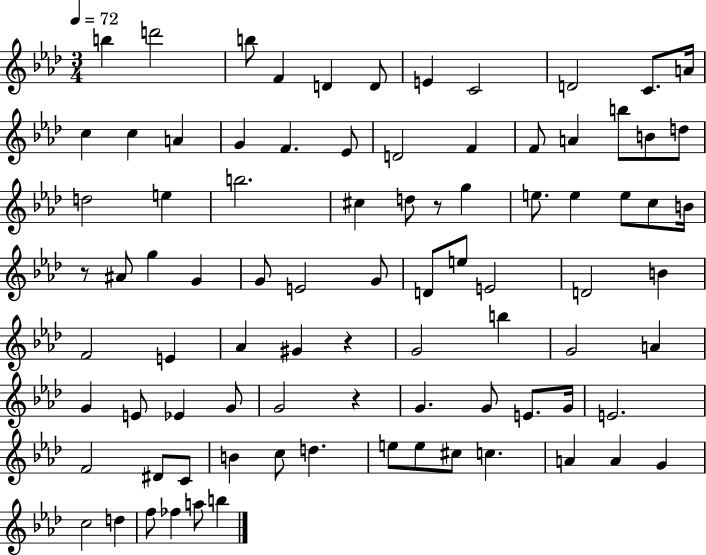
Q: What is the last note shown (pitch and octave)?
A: B5